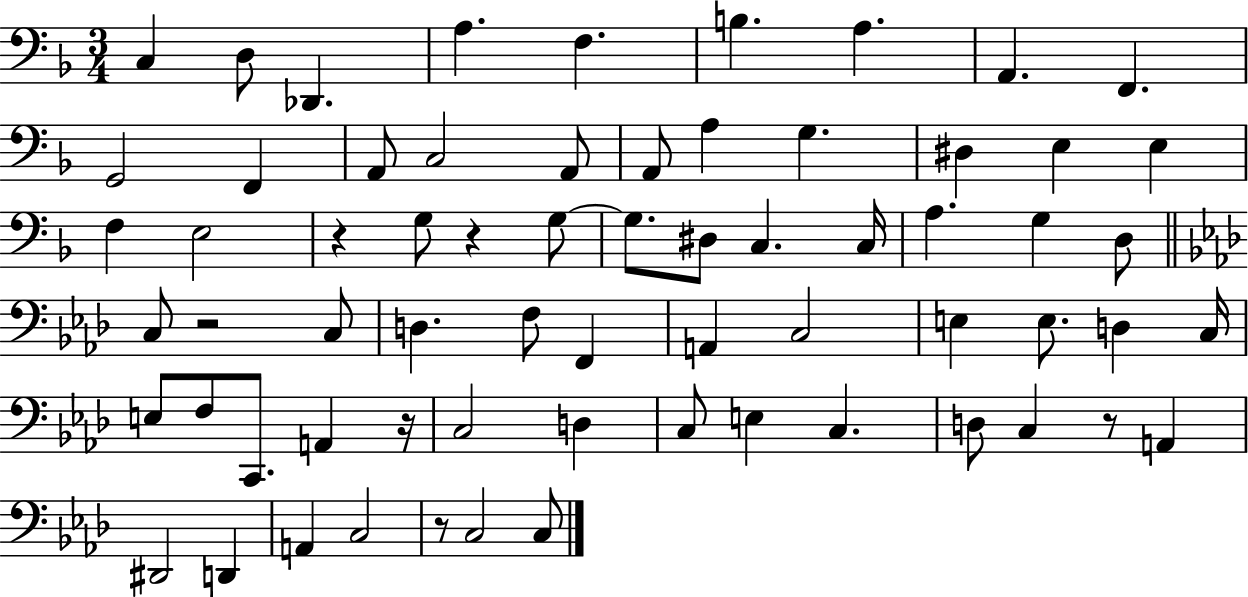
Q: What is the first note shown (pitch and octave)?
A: C3